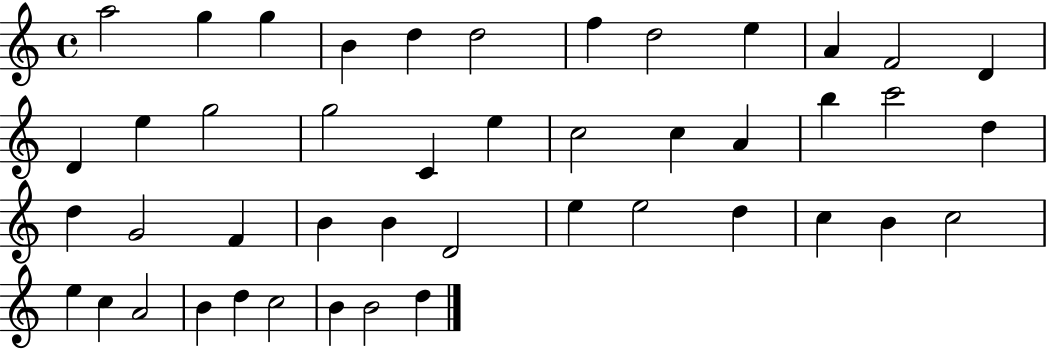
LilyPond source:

{
  \clef treble
  \time 4/4
  \defaultTimeSignature
  \key c \major
  a''2 g''4 g''4 | b'4 d''4 d''2 | f''4 d''2 e''4 | a'4 f'2 d'4 | \break d'4 e''4 g''2 | g''2 c'4 e''4 | c''2 c''4 a'4 | b''4 c'''2 d''4 | \break d''4 g'2 f'4 | b'4 b'4 d'2 | e''4 e''2 d''4 | c''4 b'4 c''2 | \break e''4 c''4 a'2 | b'4 d''4 c''2 | b'4 b'2 d''4 | \bar "|."
}